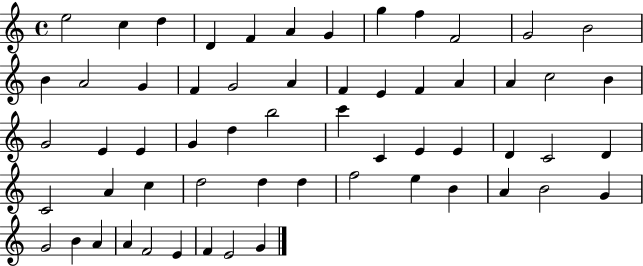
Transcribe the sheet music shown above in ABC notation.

X:1
T:
M:C
L:1/8
K:C
e4 c2 d2 | D2 F2 A2 G2 | g2 f2 F4 | G4 B4 |
B2 A4 G2 | F2 G4 A2 | F2 E2 F2 A2 | A2 c4 B2 |
G4 E2 E2 | G2 d2 b4 | c'2 C2 E2 E2 | D2 C4 D2 |
C4 A2 c2 | d4 d2 d2 | f4 e2 B2 | A2 B4 G2 |
G4 B2 A2 | A2 F4 E2 | F2 E4 G2 |]